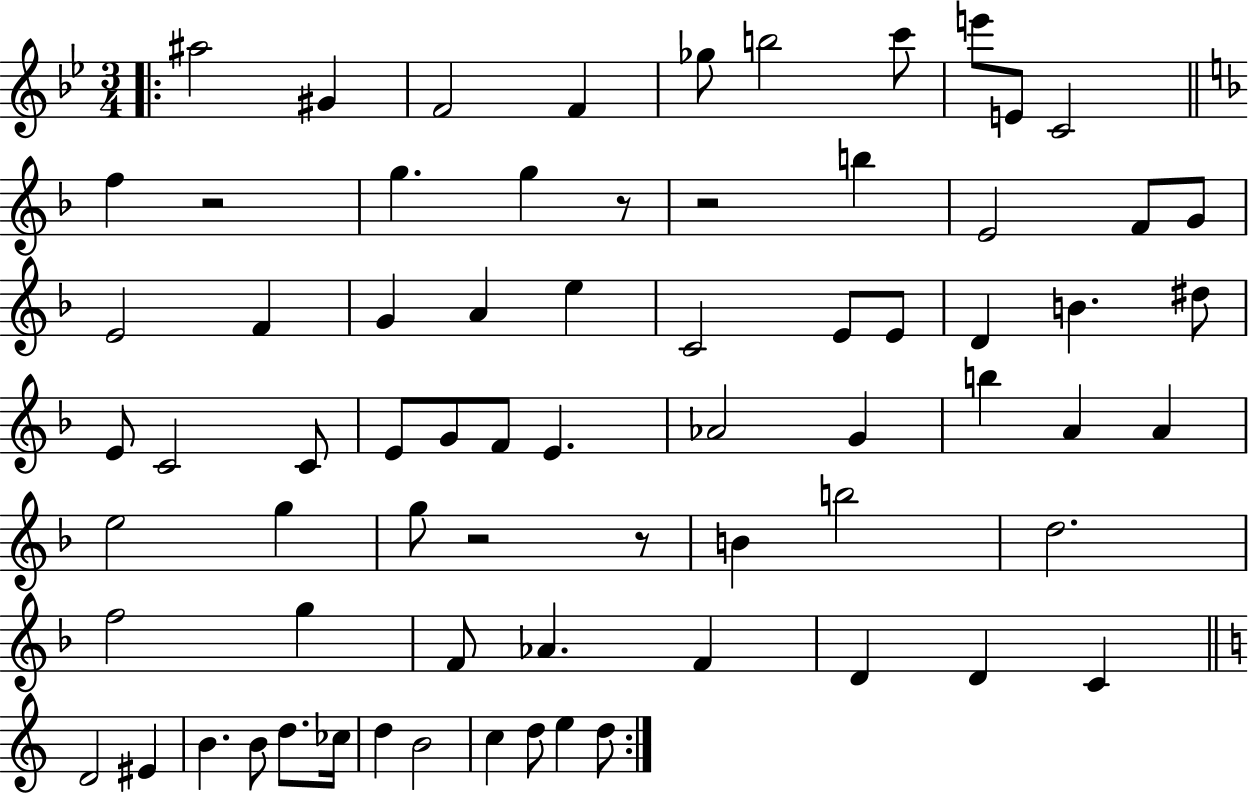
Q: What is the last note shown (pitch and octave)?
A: D5